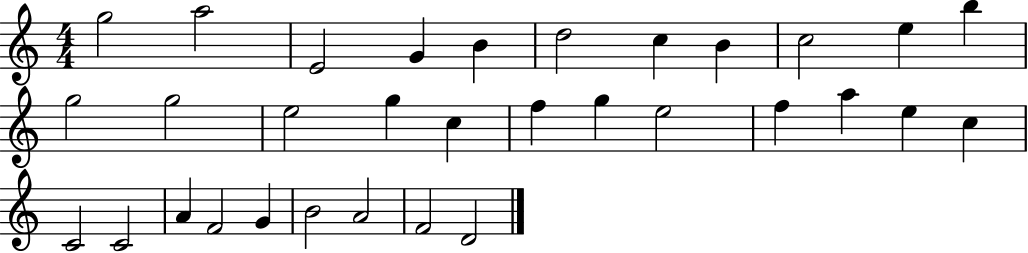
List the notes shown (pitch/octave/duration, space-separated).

G5/h A5/h E4/h G4/q B4/q D5/h C5/q B4/q C5/h E5/q B5/q G5/h G5/h E5/h G5/q C5/q F5/q G5/q E5/h F5/q A5/q E5/q C5/q C4/h C4/h A4/q F4/h G4/q B4/h A4/h F4/h D4/h